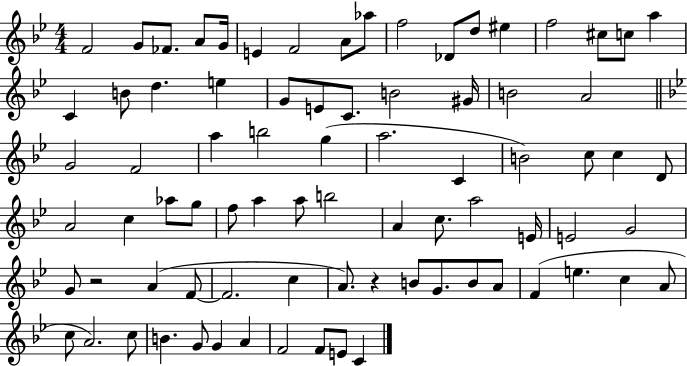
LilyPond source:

{
  \clef treble
  \numericTimeSignature
  \time 4/4
  \key bes \major
  f'2 g'8 fes'8. a'8 g'16 | e'4 f'2 a'8 aes''8 | f''2 des'8 d''8 eis''4 | f''2 cis''8 c''8 a''4 | \break c'4 b'8 d''4. e''4 | g'8 e'8 c'8. b'2 gis'16 | b'2 a'2 | \bar "||" \break \key bes \major g'2 f'2 | a''4 b''2 g''4( | a''2. c'4 | b'2) c''8 c''4 d'8 | \break a'2 c''4 aes''8 g''8 | f''8 a''4 a''8 b''2 | a'4 c''8. a''2 e'16 | e'2 g'2 | \break g'8 r2 a'4( f'8~ | f'2. c''4 | a'8.) r4 b'8 g'8. b'8 a'8 | f'4( e''4. c''4 a'8 | \break c''8 a'2.) c''8 | b'4. g'8 g'4 a'4 | f'2 f'8 e'8 c'4 | \bar "|."
}